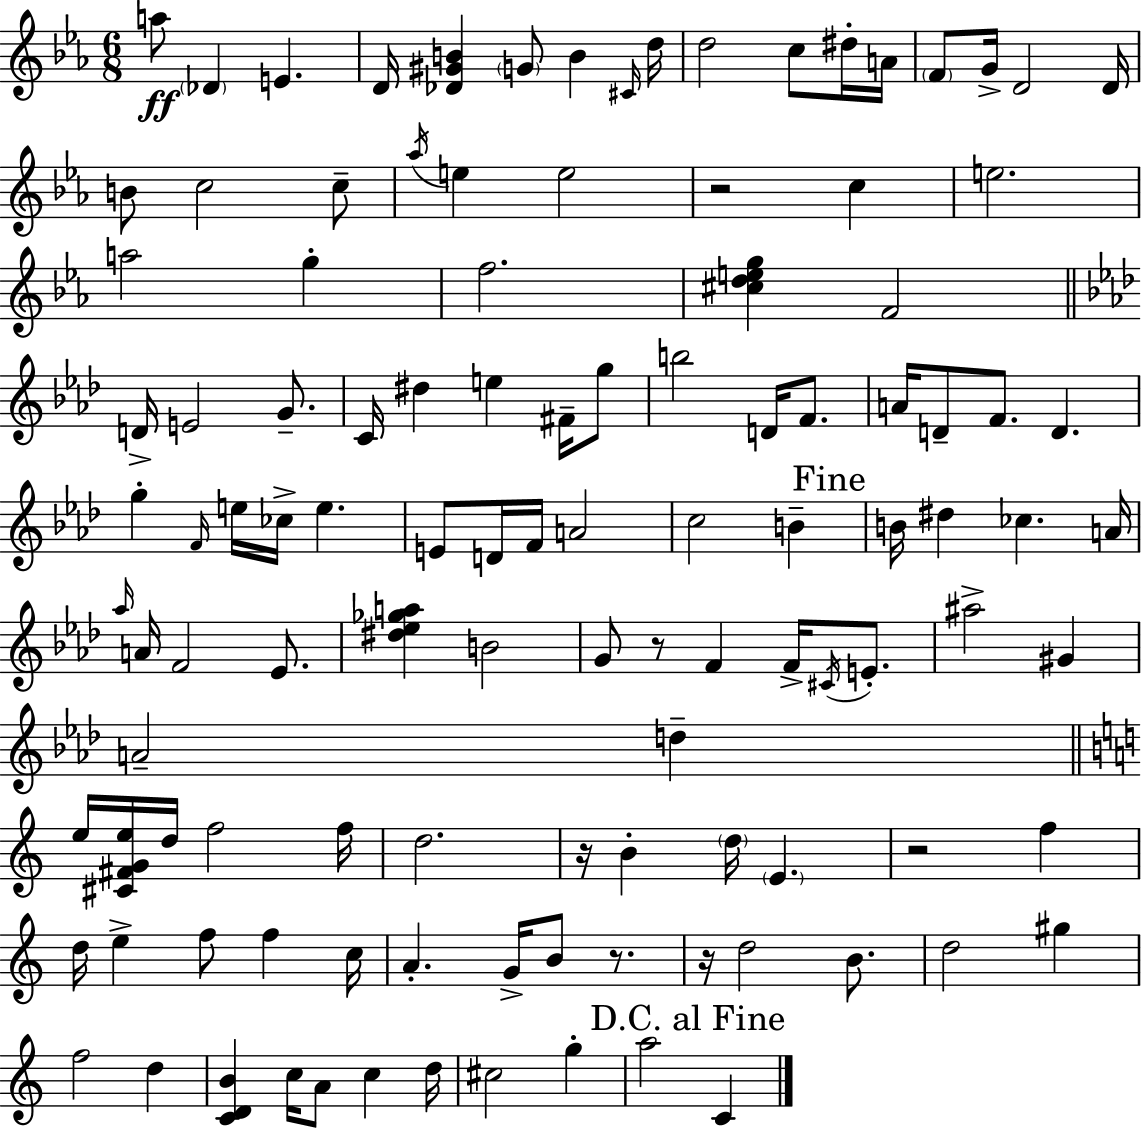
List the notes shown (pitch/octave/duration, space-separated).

A5/e Db4/q E4/q. D4/s [Db4,G#4,B4]/q G4/e B4/q {C#4/s} D5/s D5/h C5/e D#5/s A4/s F4/e G4/s D4/h D4/s B4/e C5/h C5/e {Ab5/s} E5/q E5/h R/h C5/q E5/h. A5/h G5/q F5/h. [C#5,D5,E5,G5]/q F4/h D4/s E4/h G4/e. C4/s D#5/q E5/q F#4/s G5/e B5/h D4/s F4/e. A4/s D4/e F4/e. D4/q. G5/q {F4/s} E5/s Cb5/s E5/q. E4/e D4/s F4/s A4/h C5/h B4/q B4/s D#5/q Cb5/q. A4/s {Ab5/s} A4/s F4/h Eb4/e. [D#5,Eb5,Gb5,A5]/q B4/h G4/e R/e F4/q F4/s {C#4/s} E4/e. A#5/h G#4/q A4/h D5/q E5/s [C#4,F#4,G4,E5]/s D5/s F5/h F5/s D5/h. R/s B4/q D5/s E4/q. R/h F5/q D5/s E5/q F5/e F5/q C5/s A4/q. G4/s B4/e R/e. R/s D5/h B4/e. D5/h G#5/q F5/h D5/q [C4,D4,B4]/q C5/s A4/e C5/q D5/s C#5/h G5/q A5/h C4/q